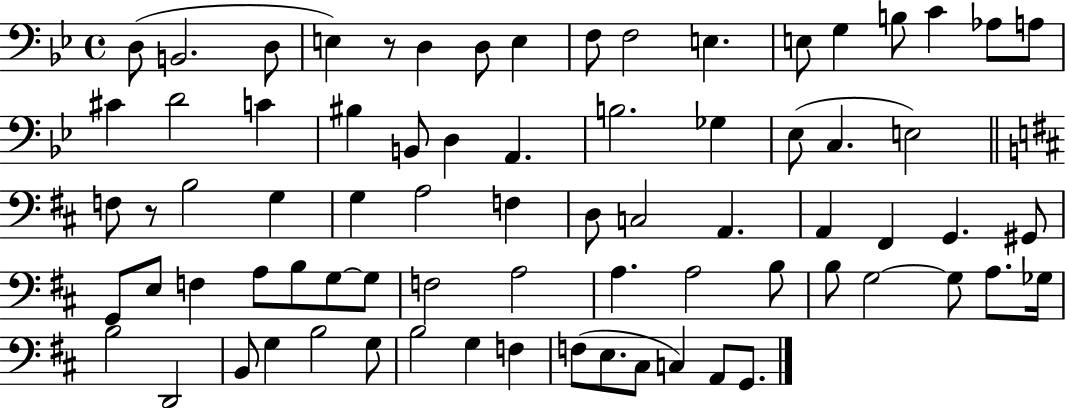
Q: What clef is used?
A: bass